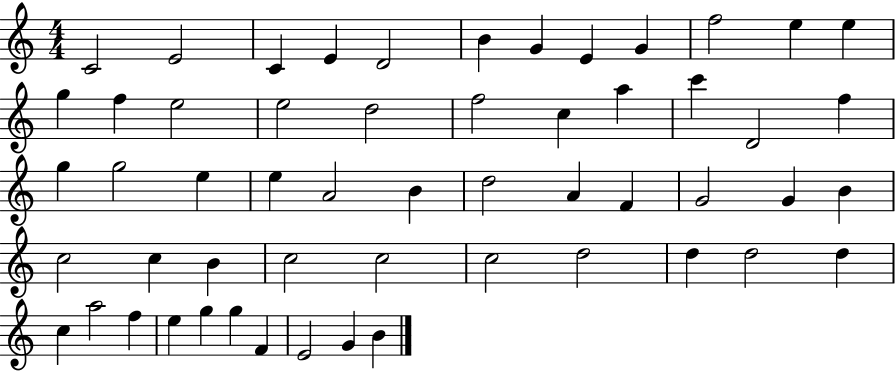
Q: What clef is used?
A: treble